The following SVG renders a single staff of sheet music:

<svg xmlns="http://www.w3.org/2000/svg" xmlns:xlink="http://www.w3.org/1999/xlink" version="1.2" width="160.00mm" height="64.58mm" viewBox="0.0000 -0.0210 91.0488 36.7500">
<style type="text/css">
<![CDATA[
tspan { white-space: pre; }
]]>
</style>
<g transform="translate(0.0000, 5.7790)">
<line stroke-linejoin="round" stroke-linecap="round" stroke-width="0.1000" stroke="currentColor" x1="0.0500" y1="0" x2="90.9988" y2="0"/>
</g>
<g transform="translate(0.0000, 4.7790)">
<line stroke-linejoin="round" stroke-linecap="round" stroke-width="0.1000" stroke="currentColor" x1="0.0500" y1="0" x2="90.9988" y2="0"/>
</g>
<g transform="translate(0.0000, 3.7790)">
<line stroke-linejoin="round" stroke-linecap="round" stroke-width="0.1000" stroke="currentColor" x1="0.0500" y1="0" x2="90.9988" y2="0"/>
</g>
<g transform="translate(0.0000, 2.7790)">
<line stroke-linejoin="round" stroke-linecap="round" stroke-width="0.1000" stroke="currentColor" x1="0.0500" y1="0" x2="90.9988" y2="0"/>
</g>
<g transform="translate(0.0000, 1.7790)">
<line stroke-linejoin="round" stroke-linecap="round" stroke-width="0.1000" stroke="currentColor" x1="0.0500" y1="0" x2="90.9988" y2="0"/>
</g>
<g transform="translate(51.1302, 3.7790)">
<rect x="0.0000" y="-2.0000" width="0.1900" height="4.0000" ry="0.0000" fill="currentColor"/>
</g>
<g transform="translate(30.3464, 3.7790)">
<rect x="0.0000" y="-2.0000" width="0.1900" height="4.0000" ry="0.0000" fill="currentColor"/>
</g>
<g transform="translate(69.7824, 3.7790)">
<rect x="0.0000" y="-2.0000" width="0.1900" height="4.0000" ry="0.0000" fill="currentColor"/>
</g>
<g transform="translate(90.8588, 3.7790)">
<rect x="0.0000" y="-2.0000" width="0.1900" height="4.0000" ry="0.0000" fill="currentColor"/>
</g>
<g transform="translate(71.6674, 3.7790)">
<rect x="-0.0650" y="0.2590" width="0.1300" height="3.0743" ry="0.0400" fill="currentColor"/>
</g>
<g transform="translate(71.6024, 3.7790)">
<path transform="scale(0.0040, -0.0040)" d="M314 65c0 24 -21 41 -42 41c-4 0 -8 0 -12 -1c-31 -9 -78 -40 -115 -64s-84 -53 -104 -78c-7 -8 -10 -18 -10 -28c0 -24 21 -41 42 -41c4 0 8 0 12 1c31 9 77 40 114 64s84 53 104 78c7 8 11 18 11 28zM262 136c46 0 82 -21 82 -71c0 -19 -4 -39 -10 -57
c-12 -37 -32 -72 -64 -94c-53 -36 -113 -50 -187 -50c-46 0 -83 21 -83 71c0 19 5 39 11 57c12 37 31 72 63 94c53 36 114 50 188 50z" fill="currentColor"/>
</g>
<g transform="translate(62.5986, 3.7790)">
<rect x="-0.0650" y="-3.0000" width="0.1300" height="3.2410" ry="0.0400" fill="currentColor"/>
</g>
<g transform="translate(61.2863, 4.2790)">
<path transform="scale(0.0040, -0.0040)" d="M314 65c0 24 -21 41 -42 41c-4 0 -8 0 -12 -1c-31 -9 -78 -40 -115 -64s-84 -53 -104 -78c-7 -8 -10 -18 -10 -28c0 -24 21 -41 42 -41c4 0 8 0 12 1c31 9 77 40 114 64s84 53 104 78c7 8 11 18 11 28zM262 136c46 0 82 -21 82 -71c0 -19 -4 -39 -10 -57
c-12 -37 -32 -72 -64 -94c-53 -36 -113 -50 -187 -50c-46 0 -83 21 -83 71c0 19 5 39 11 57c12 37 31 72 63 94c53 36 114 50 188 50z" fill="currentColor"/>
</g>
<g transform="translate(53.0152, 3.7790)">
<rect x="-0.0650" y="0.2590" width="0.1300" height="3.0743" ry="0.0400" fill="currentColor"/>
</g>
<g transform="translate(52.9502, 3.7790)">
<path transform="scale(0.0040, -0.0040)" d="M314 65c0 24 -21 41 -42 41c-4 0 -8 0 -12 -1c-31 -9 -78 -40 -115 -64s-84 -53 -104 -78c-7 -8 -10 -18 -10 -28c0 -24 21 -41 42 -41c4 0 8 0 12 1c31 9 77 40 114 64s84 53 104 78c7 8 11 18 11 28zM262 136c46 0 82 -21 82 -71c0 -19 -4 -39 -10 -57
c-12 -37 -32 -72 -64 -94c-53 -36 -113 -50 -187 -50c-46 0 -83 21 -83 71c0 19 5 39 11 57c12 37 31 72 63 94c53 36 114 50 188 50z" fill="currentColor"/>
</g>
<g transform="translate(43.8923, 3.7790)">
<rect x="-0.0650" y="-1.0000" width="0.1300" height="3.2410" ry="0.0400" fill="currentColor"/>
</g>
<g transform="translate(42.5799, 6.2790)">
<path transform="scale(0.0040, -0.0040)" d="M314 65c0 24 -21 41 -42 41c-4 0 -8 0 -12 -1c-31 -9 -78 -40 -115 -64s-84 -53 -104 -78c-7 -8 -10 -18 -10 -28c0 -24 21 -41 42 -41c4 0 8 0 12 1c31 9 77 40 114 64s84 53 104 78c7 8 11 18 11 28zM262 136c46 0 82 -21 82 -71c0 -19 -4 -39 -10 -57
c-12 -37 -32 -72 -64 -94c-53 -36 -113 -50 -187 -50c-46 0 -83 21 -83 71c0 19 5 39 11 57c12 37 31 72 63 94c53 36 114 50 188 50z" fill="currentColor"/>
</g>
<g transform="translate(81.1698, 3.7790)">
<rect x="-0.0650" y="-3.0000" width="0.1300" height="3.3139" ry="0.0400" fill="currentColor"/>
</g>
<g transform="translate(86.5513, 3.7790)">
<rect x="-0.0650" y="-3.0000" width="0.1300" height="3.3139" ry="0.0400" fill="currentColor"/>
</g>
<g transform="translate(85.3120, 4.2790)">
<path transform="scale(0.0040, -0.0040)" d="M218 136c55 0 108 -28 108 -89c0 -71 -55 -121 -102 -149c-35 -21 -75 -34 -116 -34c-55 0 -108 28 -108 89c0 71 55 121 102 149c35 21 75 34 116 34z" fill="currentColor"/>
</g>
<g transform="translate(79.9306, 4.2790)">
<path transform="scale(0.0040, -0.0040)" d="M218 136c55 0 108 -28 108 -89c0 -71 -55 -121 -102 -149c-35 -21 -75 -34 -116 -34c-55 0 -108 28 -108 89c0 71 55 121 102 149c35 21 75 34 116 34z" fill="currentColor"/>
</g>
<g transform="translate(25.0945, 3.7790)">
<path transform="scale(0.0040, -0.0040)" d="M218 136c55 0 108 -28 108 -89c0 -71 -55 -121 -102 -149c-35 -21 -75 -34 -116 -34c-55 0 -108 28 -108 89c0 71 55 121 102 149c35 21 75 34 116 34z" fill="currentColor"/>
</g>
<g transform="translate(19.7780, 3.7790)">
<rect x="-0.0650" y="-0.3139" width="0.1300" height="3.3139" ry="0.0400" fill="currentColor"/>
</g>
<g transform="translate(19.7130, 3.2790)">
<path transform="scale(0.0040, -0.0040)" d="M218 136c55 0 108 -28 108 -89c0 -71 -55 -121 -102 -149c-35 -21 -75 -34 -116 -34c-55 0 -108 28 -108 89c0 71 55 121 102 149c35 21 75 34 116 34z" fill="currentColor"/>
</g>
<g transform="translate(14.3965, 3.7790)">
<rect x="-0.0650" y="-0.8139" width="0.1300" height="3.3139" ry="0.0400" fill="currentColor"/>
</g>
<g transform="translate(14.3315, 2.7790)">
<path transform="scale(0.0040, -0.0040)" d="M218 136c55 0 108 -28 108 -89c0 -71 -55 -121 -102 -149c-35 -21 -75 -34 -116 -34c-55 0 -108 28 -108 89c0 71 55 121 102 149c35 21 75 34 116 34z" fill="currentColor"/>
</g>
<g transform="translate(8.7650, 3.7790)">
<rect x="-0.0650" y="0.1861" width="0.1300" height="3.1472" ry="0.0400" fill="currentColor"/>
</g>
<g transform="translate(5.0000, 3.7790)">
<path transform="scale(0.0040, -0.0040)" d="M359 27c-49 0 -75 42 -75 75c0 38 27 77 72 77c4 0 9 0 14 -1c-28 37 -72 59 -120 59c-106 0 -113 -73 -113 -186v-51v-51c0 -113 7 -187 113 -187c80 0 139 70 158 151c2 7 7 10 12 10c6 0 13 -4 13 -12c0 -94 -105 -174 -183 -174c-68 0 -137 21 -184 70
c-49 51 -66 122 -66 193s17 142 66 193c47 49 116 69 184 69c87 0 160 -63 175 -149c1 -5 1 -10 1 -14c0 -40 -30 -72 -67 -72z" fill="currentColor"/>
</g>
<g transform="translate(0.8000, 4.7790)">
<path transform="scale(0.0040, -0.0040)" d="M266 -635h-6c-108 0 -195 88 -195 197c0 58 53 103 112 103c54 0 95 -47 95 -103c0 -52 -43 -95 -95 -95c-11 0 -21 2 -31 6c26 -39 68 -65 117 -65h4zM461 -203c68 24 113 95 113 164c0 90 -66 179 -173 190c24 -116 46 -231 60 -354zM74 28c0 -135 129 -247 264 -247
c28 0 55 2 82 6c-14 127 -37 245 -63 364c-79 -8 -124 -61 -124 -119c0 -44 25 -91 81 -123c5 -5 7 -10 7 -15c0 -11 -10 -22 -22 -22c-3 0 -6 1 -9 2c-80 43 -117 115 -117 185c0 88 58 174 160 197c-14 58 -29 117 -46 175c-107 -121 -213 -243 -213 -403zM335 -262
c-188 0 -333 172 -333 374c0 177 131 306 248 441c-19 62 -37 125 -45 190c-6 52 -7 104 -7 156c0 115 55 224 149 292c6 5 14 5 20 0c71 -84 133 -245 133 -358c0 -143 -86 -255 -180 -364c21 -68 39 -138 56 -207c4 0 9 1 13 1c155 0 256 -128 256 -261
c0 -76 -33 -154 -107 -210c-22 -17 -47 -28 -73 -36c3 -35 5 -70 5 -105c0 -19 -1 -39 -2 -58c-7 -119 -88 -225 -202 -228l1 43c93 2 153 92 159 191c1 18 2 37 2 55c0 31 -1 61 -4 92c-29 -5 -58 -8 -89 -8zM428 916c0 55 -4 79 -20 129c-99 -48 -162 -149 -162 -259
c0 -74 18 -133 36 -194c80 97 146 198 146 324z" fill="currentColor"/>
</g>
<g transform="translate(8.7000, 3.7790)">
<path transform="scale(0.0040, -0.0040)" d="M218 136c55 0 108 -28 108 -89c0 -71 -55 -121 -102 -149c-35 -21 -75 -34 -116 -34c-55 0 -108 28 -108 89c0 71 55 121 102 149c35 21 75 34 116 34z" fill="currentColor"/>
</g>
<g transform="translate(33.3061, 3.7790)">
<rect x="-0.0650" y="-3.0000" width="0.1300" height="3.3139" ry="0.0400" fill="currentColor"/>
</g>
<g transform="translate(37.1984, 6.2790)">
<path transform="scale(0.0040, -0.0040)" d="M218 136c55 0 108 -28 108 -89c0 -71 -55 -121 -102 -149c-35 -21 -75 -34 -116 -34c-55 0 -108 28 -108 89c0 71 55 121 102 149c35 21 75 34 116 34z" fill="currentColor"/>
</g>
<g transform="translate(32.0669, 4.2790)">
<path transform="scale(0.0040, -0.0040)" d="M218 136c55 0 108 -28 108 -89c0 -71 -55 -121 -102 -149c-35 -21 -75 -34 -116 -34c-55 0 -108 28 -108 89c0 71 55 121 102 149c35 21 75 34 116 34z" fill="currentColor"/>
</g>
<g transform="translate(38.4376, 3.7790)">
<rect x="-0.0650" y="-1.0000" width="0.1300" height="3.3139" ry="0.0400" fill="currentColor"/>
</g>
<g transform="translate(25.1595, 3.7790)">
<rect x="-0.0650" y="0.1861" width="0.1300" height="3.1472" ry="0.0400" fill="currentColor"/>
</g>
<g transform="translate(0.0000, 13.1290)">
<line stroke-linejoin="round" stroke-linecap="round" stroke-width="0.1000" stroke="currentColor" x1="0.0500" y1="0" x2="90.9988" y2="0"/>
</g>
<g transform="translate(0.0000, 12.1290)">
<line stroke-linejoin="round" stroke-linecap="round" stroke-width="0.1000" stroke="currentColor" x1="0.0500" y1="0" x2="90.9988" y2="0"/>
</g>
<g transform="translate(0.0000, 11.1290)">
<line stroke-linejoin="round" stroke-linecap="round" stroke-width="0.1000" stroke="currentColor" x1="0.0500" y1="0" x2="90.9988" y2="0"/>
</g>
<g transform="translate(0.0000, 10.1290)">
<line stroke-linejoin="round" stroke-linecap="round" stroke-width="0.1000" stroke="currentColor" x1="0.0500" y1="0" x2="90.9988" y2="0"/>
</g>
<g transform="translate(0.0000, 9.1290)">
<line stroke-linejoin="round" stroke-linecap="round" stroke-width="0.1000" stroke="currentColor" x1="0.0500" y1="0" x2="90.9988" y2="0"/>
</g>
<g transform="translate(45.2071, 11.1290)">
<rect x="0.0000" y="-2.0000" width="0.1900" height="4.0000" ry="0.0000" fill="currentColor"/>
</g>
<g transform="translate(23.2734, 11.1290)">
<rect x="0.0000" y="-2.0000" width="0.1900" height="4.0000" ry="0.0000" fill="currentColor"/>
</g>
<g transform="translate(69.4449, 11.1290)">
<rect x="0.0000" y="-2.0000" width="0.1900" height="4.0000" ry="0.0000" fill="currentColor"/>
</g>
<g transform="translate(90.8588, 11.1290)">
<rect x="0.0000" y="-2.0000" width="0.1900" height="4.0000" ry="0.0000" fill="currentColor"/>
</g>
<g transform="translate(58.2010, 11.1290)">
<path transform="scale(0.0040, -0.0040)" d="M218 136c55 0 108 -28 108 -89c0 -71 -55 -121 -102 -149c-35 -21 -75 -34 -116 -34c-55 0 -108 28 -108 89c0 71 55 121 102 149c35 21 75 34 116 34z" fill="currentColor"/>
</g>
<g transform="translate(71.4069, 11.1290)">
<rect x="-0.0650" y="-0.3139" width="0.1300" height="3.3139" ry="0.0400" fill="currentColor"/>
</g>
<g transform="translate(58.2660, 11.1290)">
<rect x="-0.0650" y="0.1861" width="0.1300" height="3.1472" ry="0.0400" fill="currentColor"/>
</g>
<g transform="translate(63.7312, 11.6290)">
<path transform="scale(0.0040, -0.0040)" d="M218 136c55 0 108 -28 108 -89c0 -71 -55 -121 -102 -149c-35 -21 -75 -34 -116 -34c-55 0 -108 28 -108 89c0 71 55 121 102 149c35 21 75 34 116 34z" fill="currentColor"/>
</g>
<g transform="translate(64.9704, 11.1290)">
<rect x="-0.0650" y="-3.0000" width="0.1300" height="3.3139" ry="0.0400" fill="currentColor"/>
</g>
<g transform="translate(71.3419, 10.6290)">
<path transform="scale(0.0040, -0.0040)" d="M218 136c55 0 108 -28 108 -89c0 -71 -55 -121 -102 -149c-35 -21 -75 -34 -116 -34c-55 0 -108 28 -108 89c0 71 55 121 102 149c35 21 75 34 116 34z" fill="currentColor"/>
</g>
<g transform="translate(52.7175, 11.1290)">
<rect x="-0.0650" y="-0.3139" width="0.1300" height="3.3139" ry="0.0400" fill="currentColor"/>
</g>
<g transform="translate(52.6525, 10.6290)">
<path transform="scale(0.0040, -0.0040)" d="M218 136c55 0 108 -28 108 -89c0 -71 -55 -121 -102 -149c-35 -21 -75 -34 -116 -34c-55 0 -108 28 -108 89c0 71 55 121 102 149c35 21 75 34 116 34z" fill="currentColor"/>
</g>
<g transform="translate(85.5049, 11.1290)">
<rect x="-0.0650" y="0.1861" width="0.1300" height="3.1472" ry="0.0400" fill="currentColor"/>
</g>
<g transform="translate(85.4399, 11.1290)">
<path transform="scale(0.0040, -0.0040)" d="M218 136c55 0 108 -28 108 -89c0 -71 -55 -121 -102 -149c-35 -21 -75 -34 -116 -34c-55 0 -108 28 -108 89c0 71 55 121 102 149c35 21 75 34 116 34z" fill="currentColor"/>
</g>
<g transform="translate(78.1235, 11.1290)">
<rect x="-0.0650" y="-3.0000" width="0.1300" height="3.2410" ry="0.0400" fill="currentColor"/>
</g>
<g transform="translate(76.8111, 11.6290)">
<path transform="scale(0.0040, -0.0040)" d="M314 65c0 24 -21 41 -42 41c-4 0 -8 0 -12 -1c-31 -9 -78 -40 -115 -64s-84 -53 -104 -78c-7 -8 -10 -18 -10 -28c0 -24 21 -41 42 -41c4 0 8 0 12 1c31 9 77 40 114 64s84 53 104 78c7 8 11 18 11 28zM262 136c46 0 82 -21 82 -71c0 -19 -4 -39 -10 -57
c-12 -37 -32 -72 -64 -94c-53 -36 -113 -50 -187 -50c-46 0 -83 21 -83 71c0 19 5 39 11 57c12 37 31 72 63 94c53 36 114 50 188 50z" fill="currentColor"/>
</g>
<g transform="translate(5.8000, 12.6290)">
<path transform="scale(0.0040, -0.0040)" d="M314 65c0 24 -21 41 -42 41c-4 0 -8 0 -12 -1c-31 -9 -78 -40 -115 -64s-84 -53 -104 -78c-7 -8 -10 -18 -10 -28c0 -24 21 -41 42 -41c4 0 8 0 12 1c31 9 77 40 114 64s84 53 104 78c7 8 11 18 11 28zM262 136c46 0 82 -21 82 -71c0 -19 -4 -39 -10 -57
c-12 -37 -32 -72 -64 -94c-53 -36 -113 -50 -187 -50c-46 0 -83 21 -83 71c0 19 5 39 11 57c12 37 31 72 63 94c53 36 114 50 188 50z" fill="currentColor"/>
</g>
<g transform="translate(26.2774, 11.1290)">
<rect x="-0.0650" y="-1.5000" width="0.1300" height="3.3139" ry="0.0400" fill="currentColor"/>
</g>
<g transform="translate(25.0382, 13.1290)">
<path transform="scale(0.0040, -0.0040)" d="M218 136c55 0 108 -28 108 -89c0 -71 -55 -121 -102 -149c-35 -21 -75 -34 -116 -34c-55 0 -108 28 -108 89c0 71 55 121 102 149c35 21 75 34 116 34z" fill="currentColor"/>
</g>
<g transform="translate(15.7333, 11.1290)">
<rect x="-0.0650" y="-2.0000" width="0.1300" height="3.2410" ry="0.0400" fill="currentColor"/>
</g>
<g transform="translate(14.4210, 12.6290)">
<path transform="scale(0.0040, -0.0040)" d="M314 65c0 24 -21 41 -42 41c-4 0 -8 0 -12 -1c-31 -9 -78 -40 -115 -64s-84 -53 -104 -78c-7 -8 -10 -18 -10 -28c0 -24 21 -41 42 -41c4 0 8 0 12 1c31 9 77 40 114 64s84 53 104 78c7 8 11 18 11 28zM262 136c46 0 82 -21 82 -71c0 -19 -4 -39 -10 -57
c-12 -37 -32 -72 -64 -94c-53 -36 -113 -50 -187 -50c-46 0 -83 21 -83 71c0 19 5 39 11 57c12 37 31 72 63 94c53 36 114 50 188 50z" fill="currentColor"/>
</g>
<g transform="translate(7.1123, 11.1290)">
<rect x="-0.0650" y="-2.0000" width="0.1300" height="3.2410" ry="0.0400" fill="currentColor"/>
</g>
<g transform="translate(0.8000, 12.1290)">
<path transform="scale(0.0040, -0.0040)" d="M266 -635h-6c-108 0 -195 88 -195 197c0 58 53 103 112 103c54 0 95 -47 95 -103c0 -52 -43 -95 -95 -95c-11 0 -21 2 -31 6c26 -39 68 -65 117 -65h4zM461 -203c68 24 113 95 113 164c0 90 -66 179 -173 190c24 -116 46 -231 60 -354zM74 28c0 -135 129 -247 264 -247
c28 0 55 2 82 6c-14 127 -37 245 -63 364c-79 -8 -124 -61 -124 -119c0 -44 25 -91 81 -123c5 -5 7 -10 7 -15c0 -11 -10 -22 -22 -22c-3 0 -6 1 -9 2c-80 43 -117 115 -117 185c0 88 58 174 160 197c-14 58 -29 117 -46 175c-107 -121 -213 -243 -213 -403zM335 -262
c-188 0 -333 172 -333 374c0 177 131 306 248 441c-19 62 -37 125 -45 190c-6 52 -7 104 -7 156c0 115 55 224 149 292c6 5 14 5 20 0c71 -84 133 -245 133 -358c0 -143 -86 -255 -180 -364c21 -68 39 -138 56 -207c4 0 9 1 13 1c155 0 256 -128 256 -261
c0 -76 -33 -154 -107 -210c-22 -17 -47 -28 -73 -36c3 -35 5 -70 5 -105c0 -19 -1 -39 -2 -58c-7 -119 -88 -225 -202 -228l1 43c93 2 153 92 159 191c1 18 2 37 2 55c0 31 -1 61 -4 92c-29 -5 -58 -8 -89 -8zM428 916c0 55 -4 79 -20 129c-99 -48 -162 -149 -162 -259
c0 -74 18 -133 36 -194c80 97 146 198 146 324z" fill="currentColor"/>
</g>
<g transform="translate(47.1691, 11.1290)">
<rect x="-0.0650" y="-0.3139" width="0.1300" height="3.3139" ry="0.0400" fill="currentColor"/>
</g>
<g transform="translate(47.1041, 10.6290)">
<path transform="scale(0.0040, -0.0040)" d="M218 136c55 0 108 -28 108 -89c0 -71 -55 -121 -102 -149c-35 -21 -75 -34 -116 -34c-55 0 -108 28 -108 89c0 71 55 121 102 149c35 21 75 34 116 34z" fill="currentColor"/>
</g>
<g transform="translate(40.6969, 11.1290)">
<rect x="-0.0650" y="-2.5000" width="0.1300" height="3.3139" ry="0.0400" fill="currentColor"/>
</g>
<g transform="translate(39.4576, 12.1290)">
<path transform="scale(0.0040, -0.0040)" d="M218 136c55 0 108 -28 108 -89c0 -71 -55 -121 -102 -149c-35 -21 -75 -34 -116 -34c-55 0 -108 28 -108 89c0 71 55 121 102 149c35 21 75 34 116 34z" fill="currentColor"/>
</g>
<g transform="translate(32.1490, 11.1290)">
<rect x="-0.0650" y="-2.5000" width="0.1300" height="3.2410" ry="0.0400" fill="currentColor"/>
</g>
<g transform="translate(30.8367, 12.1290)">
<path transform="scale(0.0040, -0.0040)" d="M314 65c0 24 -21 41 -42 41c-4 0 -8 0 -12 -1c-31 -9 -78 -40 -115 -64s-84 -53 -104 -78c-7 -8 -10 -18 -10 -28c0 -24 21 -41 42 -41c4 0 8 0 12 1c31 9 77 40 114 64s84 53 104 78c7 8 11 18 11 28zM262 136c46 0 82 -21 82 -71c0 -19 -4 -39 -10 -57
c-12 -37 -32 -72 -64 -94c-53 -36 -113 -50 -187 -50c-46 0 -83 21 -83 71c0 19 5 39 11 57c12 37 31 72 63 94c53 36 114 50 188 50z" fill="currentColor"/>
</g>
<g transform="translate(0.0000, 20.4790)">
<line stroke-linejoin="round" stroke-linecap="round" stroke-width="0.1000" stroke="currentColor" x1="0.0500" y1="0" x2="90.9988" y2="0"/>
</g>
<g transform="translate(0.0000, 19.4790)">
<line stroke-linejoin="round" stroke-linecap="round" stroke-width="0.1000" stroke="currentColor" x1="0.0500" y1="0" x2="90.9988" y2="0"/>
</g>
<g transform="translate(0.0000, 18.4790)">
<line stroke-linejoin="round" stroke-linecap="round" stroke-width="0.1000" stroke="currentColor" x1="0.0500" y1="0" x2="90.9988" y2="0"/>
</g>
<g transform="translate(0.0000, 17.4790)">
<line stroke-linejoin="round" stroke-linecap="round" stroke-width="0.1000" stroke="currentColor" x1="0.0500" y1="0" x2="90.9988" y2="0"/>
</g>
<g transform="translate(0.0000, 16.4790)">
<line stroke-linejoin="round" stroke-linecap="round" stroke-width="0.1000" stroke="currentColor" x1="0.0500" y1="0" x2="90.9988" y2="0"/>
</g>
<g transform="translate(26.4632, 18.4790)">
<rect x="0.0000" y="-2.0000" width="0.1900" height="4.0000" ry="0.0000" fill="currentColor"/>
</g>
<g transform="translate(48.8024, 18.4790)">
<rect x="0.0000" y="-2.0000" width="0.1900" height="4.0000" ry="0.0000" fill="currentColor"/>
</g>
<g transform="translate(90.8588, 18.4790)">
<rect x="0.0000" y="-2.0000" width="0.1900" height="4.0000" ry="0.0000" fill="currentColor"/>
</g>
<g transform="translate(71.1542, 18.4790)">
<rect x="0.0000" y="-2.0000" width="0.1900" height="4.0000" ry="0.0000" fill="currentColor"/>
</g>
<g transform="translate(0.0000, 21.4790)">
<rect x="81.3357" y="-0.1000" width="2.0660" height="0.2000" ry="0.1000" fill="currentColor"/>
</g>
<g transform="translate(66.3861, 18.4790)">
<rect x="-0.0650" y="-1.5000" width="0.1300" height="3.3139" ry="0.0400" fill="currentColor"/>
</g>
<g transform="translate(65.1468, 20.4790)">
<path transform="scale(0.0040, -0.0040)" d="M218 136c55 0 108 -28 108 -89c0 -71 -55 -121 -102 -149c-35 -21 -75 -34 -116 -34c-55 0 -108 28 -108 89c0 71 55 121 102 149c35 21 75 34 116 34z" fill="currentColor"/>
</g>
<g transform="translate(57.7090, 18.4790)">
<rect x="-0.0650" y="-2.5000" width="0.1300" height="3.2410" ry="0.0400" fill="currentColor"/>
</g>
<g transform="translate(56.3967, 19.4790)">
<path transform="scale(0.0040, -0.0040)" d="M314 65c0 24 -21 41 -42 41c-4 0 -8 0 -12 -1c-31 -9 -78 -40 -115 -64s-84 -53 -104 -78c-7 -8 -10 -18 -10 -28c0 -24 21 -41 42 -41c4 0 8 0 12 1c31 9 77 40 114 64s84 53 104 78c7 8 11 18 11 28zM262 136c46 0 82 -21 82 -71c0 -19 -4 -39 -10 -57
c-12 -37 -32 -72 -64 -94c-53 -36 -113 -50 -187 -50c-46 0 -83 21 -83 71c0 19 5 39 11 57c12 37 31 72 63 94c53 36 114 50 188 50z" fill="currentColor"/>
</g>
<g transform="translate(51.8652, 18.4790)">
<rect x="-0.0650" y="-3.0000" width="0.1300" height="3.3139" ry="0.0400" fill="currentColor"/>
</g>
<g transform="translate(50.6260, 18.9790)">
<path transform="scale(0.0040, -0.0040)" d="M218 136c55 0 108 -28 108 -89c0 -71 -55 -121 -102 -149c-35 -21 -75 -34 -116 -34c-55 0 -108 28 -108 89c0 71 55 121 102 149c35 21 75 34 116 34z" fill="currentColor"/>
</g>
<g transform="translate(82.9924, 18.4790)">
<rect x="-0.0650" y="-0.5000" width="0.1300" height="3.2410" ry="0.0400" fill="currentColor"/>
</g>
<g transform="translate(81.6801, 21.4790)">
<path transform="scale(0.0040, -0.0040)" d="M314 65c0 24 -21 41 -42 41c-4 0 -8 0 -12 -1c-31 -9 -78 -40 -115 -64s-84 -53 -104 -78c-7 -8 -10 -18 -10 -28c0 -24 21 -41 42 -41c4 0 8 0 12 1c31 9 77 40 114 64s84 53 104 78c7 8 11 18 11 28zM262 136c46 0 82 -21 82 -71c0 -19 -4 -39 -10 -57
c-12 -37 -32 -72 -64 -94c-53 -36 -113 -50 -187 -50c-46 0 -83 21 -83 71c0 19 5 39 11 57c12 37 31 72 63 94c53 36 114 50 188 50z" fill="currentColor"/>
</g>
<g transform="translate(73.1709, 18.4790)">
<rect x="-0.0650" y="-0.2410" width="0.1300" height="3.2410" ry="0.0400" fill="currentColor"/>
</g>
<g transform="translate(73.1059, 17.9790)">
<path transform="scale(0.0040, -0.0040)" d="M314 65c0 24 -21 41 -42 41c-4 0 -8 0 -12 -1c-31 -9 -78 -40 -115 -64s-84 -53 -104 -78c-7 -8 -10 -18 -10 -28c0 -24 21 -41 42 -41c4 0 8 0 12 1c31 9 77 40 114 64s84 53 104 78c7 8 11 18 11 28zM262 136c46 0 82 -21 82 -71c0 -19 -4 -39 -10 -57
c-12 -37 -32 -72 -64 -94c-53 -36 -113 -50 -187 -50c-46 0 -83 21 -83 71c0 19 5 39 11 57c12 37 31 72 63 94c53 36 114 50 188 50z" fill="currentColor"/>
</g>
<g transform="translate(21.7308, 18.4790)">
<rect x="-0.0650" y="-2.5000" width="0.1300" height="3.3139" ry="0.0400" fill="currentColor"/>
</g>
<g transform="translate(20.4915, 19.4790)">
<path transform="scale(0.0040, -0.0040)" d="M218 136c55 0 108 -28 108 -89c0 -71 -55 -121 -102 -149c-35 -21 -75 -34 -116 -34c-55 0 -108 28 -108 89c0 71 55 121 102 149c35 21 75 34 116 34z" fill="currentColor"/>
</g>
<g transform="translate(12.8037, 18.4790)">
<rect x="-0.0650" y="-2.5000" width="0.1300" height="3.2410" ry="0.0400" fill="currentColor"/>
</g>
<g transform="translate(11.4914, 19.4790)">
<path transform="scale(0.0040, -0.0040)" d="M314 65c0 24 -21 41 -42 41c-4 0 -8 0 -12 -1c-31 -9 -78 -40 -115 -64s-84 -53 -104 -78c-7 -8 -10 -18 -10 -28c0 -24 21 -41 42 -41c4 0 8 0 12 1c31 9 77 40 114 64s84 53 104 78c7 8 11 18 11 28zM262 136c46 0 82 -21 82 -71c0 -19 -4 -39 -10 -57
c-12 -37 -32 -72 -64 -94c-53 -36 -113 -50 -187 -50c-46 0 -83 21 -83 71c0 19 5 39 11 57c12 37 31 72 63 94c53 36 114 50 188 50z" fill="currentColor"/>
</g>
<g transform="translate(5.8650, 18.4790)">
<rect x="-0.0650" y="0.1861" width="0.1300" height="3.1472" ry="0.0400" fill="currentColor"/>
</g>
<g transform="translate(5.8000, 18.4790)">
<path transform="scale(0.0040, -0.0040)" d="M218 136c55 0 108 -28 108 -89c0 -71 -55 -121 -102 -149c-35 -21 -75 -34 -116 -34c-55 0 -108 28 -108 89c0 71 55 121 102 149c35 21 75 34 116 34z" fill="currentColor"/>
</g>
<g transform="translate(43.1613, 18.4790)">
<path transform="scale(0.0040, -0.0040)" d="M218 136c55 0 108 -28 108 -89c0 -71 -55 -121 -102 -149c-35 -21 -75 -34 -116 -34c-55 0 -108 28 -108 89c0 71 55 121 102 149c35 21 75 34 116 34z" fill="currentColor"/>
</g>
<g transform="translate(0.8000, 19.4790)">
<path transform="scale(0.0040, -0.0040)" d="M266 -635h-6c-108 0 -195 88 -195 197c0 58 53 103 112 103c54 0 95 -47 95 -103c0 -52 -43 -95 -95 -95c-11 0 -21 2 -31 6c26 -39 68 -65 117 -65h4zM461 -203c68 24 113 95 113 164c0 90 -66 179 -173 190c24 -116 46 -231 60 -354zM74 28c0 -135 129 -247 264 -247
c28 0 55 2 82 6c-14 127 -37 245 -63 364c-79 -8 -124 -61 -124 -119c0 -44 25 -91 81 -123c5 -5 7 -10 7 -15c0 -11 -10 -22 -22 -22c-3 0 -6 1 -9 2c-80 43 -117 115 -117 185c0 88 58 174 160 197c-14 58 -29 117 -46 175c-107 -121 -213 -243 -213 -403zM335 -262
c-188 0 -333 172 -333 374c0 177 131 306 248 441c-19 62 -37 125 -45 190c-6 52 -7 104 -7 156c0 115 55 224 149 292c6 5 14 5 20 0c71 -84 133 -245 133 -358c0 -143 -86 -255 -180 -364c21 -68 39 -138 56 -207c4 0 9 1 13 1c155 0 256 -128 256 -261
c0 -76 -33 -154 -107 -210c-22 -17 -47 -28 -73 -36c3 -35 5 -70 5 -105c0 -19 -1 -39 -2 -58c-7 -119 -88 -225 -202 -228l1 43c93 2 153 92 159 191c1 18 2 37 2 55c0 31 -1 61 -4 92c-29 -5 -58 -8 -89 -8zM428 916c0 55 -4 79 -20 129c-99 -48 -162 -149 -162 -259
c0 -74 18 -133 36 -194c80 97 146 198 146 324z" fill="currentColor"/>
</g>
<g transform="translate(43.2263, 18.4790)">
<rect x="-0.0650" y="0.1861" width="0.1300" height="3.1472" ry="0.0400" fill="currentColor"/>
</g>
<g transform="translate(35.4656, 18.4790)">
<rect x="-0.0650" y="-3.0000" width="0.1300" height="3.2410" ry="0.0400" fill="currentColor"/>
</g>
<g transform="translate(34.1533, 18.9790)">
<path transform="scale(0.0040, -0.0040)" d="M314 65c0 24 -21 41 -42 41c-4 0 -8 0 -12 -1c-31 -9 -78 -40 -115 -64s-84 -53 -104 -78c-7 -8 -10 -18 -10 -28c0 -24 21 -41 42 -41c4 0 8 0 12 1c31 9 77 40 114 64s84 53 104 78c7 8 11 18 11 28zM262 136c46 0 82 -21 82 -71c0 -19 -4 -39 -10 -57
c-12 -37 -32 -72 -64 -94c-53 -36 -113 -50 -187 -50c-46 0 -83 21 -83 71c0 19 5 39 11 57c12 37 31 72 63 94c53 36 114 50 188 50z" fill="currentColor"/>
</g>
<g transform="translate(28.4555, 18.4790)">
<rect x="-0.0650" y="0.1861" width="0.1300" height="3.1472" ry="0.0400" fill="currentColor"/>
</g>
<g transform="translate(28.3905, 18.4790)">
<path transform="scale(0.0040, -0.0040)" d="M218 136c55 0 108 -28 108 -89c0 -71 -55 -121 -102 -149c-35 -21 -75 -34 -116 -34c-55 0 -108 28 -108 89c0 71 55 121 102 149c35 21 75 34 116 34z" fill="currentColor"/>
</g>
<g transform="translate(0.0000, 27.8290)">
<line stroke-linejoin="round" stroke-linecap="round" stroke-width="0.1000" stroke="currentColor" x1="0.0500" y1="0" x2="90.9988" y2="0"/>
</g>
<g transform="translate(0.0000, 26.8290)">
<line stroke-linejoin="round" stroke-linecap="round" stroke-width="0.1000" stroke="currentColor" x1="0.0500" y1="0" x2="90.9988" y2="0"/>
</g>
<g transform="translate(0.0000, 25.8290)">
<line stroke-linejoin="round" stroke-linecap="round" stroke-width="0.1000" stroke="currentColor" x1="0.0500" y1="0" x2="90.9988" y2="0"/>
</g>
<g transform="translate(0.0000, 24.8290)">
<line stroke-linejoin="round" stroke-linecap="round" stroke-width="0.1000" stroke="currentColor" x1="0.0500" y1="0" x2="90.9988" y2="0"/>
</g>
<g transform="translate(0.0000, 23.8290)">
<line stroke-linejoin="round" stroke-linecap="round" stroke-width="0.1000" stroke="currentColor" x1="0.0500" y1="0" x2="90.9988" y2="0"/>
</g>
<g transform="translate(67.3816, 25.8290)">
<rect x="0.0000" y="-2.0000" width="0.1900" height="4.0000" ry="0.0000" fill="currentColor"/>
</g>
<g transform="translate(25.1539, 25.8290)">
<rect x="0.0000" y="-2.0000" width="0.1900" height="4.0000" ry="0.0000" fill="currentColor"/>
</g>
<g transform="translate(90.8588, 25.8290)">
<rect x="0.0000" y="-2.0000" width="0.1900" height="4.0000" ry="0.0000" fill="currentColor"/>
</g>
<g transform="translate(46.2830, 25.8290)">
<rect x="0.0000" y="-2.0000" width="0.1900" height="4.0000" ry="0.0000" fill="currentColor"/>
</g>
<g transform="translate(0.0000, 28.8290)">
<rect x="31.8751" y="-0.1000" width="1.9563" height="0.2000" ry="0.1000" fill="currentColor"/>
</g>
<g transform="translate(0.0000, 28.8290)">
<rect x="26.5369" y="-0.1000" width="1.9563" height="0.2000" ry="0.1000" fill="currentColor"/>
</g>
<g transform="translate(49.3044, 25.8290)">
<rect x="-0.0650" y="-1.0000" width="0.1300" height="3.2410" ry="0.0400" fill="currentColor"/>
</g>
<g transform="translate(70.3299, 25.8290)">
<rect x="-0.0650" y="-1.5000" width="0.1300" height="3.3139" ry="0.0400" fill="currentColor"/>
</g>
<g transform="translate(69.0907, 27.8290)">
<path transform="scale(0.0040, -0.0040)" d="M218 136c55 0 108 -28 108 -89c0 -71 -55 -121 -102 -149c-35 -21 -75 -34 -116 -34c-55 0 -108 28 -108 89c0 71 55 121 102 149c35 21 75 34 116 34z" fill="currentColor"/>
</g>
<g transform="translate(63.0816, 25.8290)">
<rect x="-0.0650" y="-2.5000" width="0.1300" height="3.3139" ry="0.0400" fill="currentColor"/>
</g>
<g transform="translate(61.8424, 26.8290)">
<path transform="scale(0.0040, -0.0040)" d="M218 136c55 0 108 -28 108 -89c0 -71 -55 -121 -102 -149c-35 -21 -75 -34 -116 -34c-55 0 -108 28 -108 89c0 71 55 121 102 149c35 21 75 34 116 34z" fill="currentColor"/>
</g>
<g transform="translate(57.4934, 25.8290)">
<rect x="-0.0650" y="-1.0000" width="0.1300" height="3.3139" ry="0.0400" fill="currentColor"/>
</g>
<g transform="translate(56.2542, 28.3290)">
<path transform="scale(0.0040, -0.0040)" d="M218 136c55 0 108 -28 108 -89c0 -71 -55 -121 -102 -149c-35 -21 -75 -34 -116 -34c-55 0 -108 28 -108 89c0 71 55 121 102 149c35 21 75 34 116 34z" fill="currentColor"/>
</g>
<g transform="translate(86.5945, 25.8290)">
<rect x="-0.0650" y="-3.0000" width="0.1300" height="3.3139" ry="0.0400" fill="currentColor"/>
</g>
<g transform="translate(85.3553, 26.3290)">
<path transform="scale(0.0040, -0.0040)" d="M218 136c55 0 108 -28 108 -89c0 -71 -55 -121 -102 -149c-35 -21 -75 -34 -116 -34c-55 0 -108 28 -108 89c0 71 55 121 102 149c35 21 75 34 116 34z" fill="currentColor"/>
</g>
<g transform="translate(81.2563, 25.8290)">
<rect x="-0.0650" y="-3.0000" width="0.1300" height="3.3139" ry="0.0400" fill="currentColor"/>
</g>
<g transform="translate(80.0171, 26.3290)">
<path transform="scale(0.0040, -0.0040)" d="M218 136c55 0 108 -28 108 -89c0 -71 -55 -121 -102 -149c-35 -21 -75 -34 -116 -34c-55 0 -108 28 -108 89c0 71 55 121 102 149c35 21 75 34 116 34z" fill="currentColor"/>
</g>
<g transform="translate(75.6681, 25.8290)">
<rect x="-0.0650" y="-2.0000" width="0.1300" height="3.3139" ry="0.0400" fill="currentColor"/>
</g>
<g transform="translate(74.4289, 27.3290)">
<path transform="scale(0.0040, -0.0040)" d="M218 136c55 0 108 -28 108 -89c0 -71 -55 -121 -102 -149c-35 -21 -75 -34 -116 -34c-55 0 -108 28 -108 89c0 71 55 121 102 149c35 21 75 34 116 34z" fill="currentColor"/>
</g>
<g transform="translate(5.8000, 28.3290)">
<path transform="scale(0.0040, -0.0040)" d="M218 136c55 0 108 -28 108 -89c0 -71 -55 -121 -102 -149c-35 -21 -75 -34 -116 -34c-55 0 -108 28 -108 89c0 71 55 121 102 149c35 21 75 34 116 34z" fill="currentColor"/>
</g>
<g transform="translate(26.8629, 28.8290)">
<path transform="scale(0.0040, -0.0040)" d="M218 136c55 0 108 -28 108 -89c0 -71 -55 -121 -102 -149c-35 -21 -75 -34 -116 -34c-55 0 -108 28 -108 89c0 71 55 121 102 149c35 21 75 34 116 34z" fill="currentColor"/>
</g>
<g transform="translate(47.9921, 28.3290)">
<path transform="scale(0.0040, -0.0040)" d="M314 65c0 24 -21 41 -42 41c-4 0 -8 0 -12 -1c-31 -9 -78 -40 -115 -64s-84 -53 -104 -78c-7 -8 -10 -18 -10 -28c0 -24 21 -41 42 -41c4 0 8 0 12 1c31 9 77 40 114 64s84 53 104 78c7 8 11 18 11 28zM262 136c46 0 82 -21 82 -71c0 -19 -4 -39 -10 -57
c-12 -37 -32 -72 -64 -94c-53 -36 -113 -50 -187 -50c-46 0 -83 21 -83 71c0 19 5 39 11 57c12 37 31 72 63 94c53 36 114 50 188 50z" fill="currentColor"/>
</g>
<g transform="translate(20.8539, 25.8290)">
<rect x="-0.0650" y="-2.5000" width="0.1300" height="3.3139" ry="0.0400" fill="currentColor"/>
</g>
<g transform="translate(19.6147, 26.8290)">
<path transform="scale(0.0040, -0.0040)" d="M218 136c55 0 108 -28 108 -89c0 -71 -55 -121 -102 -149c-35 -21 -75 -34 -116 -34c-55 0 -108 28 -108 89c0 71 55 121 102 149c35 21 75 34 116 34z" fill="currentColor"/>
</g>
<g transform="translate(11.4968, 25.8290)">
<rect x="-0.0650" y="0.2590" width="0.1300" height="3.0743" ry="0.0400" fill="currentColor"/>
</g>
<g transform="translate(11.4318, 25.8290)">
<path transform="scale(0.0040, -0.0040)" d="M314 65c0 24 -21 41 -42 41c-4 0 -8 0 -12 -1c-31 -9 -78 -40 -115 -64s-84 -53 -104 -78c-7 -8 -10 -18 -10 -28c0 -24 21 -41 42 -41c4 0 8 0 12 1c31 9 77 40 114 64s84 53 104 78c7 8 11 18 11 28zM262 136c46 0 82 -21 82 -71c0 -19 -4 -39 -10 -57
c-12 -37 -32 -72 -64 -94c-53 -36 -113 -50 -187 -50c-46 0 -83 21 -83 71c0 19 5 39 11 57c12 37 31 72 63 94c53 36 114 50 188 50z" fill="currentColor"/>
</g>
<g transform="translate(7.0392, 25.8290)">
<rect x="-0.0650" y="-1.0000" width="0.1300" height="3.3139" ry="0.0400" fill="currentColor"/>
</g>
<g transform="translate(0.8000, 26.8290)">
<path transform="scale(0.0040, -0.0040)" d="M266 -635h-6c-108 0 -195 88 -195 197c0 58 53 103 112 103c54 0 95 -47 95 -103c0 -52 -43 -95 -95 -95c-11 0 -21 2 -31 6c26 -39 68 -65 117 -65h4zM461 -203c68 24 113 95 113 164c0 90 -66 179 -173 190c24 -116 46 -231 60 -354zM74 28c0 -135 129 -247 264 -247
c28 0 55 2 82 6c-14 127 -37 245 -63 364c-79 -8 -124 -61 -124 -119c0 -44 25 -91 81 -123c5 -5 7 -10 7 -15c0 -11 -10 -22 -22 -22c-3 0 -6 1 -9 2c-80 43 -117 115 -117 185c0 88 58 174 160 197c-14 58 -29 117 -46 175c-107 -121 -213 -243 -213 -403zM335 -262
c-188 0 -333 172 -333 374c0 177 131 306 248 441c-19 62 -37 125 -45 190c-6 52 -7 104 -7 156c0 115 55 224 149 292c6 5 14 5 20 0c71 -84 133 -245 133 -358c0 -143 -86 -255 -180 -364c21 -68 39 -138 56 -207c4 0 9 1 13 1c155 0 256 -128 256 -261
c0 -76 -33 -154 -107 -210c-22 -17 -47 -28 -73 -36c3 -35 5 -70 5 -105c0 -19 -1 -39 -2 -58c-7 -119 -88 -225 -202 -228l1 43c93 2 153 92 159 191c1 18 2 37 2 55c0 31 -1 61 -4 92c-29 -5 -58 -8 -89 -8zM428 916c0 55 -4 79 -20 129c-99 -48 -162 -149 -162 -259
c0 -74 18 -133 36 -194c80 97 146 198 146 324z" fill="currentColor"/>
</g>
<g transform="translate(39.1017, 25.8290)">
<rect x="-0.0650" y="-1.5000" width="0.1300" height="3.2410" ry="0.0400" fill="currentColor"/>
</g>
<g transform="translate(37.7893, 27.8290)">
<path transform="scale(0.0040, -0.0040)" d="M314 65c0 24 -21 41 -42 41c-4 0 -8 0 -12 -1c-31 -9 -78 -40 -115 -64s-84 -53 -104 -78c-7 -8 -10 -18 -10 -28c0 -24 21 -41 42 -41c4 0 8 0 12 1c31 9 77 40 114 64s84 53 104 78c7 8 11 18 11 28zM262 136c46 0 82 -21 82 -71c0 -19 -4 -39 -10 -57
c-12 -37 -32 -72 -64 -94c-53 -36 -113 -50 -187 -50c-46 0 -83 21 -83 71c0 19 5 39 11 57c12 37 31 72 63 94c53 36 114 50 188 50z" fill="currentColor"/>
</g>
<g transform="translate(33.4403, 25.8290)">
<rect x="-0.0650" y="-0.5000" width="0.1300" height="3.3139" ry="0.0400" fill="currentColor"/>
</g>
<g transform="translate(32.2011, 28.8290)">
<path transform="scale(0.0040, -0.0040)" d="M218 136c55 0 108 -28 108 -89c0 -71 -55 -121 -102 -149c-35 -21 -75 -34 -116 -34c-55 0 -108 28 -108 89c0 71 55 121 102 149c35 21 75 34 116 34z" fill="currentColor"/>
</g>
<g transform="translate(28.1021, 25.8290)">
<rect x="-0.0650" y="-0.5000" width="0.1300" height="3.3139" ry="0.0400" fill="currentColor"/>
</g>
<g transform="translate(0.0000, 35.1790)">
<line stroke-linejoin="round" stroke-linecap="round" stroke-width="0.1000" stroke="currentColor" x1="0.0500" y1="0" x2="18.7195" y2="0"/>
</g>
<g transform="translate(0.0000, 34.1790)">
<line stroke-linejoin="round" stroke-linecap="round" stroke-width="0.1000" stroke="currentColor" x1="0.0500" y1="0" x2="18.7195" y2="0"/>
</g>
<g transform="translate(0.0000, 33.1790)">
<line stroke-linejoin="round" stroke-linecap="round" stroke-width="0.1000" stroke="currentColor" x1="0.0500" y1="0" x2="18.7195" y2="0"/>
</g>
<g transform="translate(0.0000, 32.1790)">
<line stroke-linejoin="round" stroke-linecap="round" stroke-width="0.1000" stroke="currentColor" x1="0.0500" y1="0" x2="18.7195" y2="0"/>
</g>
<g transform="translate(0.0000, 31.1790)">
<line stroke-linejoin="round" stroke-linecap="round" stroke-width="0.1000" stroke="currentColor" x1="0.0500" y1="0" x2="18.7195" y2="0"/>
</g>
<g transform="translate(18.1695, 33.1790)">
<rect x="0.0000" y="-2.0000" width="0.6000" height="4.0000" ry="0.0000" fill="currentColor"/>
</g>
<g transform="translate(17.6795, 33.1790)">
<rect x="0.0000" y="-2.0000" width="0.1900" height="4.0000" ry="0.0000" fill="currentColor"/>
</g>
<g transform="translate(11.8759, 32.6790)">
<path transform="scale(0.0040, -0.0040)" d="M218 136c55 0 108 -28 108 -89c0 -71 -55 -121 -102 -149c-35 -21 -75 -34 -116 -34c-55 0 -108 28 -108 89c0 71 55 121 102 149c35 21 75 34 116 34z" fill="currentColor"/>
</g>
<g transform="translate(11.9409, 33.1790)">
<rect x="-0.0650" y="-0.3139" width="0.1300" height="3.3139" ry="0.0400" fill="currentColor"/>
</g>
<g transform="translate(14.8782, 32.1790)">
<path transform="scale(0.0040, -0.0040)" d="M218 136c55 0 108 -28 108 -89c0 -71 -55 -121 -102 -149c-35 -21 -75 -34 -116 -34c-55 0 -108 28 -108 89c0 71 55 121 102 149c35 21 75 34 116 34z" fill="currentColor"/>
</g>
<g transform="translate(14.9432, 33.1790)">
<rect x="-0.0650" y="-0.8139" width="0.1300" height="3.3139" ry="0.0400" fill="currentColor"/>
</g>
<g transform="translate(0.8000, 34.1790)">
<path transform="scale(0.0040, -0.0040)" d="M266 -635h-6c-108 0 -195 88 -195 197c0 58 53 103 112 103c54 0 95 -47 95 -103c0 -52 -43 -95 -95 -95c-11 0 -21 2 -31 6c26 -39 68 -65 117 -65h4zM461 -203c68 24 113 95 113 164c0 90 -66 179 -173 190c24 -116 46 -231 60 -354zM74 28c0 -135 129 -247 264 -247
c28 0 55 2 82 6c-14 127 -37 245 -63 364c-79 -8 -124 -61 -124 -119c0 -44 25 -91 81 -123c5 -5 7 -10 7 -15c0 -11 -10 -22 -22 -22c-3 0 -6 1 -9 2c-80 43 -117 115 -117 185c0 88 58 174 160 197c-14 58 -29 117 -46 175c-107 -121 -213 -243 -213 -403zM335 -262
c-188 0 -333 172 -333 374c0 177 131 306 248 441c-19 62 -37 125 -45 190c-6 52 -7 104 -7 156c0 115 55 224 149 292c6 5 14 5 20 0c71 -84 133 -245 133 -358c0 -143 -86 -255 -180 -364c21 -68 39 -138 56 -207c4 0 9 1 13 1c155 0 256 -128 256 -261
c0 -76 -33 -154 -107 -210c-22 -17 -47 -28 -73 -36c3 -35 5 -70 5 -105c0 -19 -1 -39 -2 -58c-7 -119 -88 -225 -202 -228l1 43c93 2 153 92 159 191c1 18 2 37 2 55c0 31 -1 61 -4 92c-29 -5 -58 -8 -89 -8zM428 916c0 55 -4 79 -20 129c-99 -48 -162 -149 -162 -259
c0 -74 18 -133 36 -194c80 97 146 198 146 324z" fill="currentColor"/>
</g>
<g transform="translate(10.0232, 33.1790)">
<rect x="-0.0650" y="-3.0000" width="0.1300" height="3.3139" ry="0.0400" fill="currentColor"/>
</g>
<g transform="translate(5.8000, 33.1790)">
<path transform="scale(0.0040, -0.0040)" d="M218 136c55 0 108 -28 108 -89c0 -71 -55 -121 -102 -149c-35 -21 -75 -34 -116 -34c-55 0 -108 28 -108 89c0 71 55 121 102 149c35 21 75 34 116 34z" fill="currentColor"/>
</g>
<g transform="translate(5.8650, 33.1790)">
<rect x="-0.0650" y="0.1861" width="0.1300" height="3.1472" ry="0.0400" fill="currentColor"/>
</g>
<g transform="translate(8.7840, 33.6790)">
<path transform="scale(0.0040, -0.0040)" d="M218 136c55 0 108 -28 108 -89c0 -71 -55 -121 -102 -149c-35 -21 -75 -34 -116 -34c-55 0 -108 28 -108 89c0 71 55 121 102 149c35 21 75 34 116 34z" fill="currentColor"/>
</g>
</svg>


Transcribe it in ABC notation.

X:1
T:
M:C
L:1/8
K:C
B2 d2 c2 B2 | A2 D2 D4 | B4 A4 | B4 A2 A2 |
F4 F4 | E2 G4 G2 | c2 c2 B2 A2 | c2 A4 B2 |
B2 G4 G2 | B2 A4 B2 | A2 G4 E2 | c4 C4 |
D2 B4 G2 | C2 C2 E4 | D4 D2 G2 | E2 F2 A2 A2 |
B2 A2 c2 d2 |]